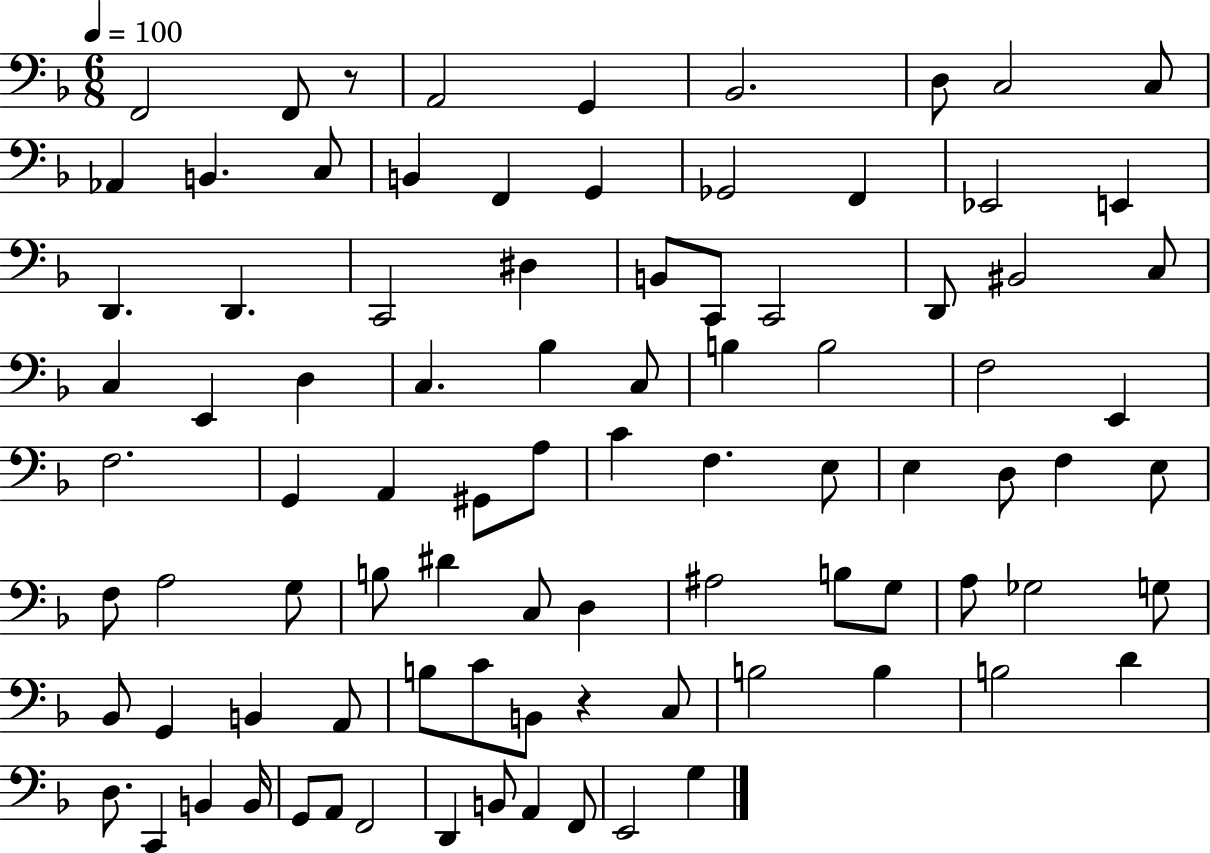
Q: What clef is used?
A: bass